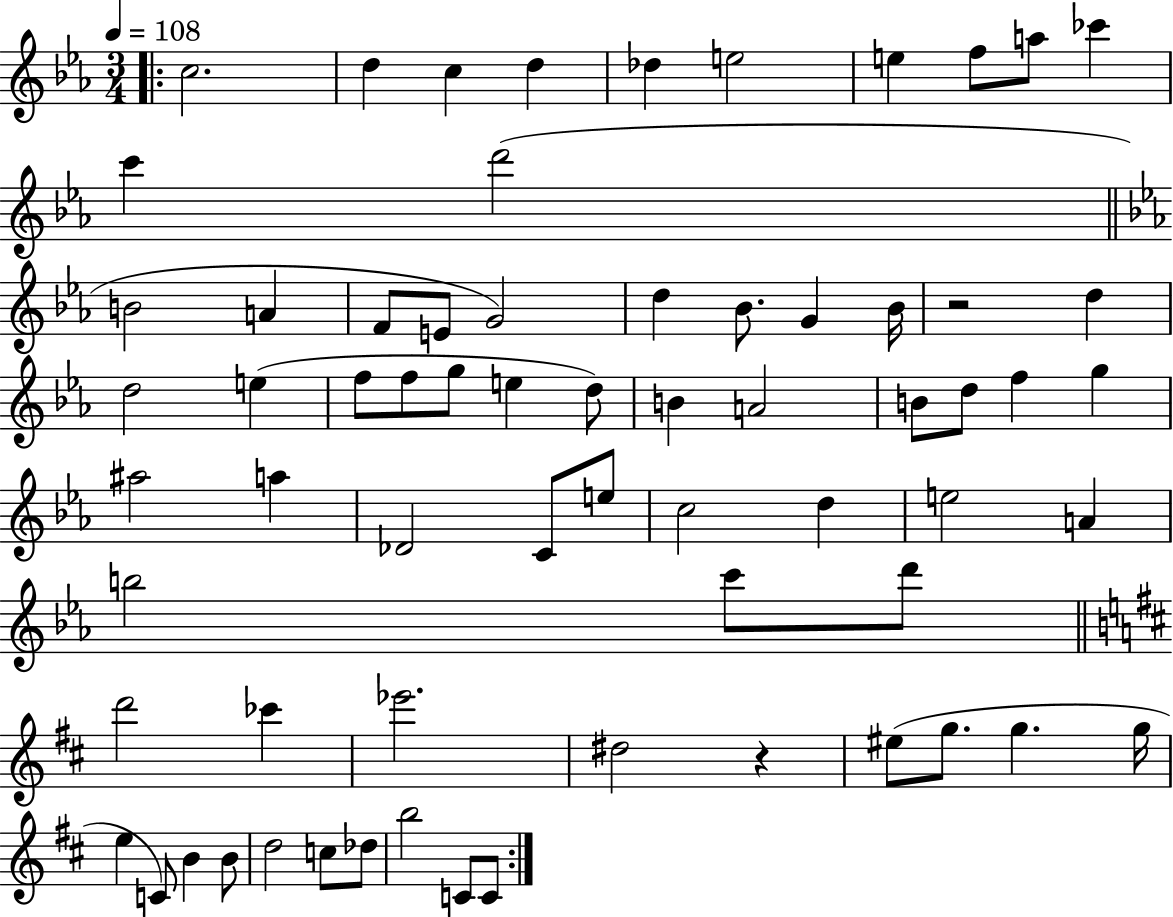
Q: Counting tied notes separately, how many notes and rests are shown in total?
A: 67